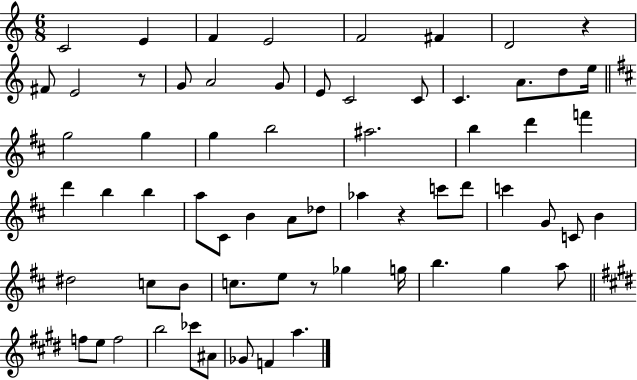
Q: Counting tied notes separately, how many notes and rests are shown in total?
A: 65